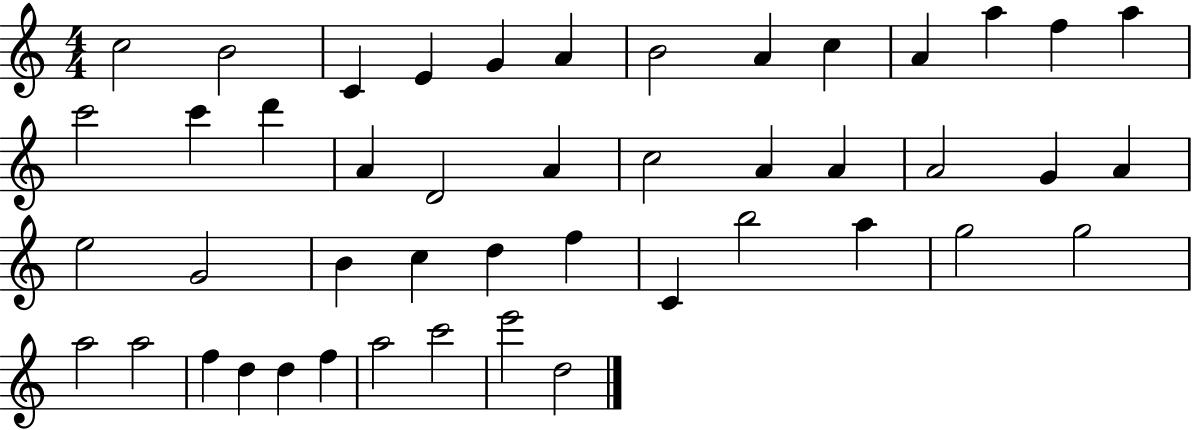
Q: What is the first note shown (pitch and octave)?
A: C5